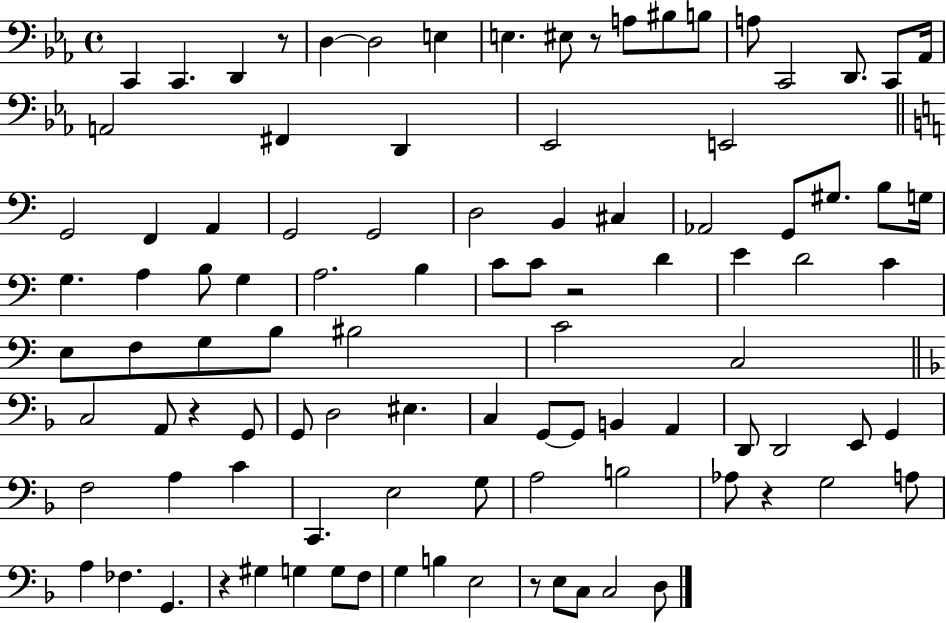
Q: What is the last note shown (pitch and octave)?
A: D3